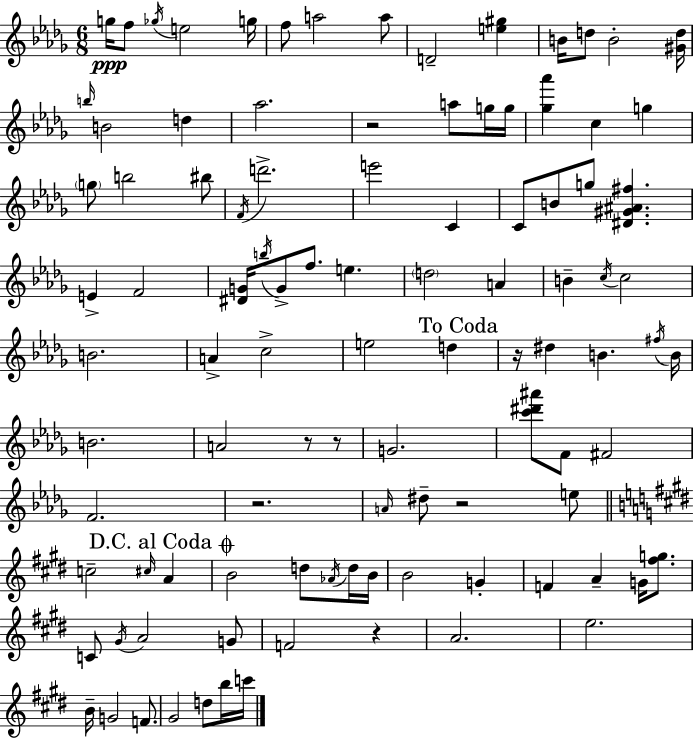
X:1
T:
M:6/8
L:1/8
K:Bbm
!ppp!=g/2 f {/_g/2} =e4 =g/2 | f =a4 =a | !tenuto!=D4 [=e^g]2 | =B/2 =d .=B4 [^G=d]/2 |
{=b/2} =B4 =d2 | a6 | z4 =a =g/2 =g/2 | [ga']2 c2 =g2 |
=g =b4 ^b | {/F/2} !accent!=d'6 | =e'4 C2 | C =B =g [^D^G^A^f]3 |
!accent!=E2 F4 | [^D=G]/2 {/=b/2} !accent!=G f3/2 =e3 | =d4 =A2 | !tenuto!=B2 {/c/2} c4 |
=B6 | !accent!=A2 !accent!c4 | =e4 =d2 "^To Coda"| z/2 ^d2 =B3 {/^f/2} =B/2 |
=B6 | =A4 z z | =G6 | [c'^d'^a'] F ^F4 |
F6 | z6 | {=A/2} !tenuto!^d z4 =e ||
K:E
!tenuto!=c4 {^c/2} A2 "^D.C. al Coda"| !coda!B4 =d {/_A/2} =d/2 B/2 | B4 .=G2 | =F2 !tenuto!A2 =G/2 [^f=g]3/2 |
=C {/G/2} A4 =G | =F4 z2 | A6 | e6 |
!tenuto!B/2 =G4 =F3/2 | G4 =d b/2 =c'/2 |]